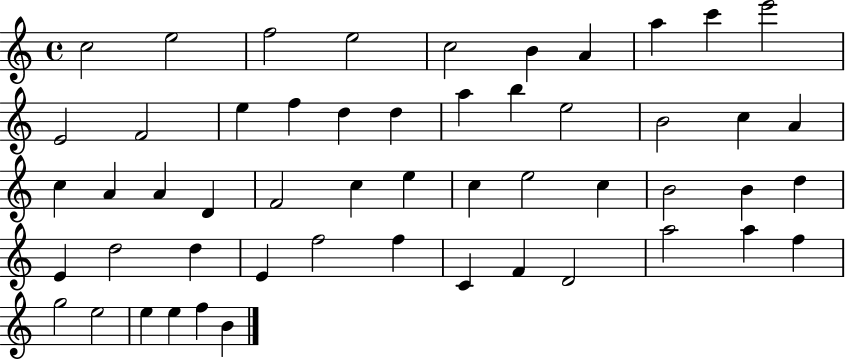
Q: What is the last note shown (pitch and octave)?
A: B4